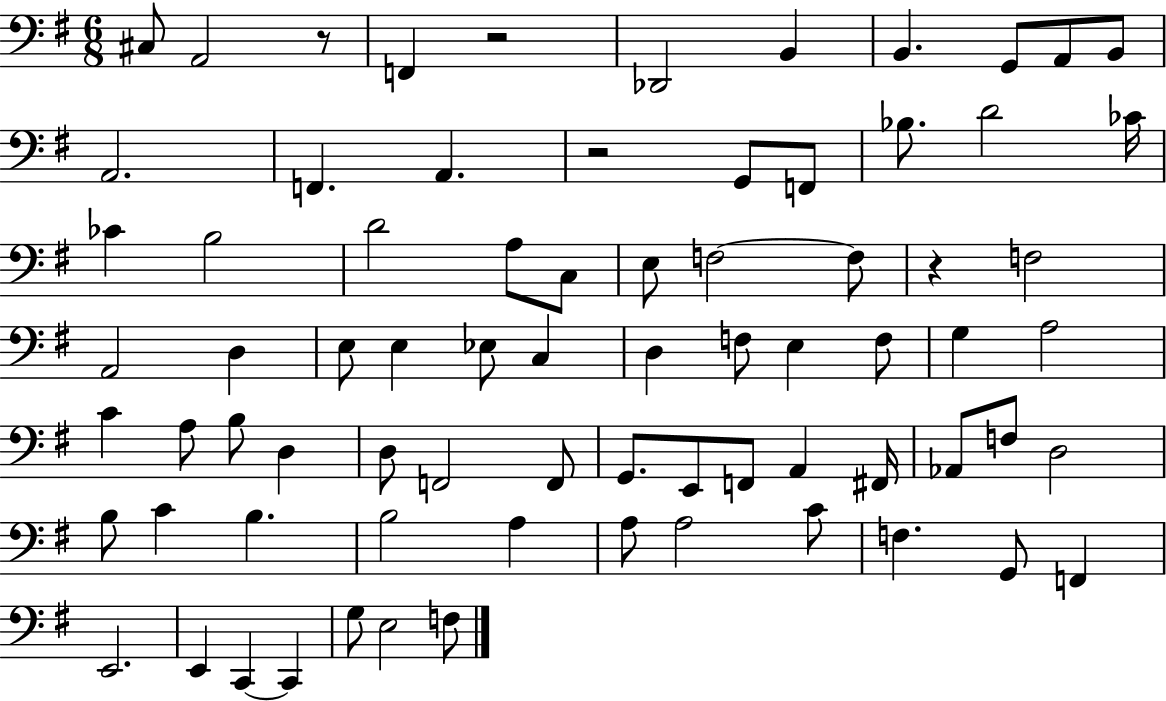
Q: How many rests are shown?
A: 4